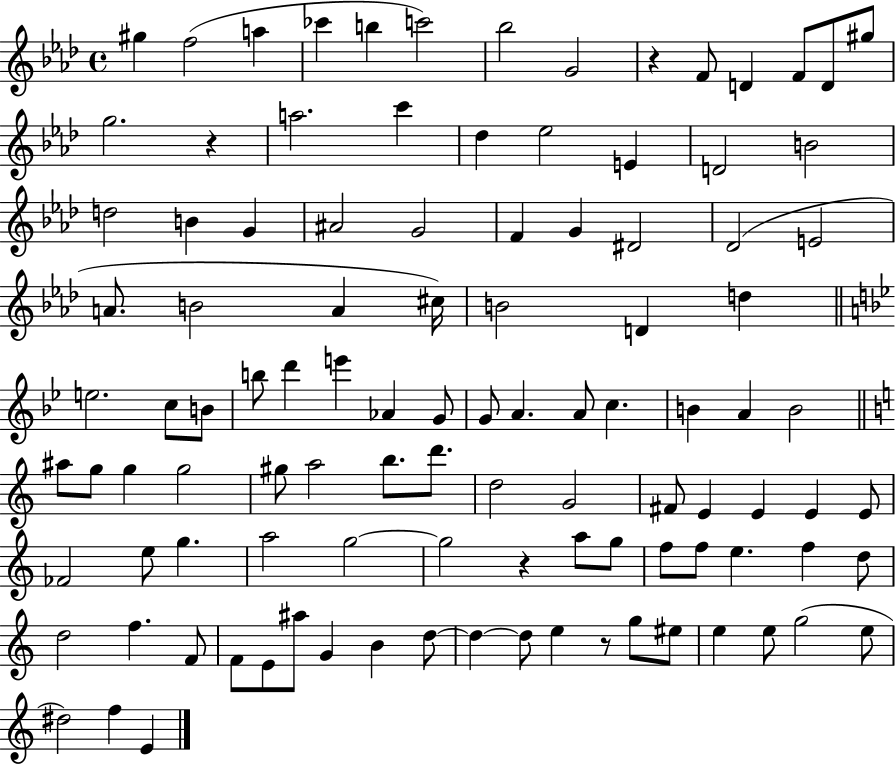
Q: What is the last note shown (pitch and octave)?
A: E4